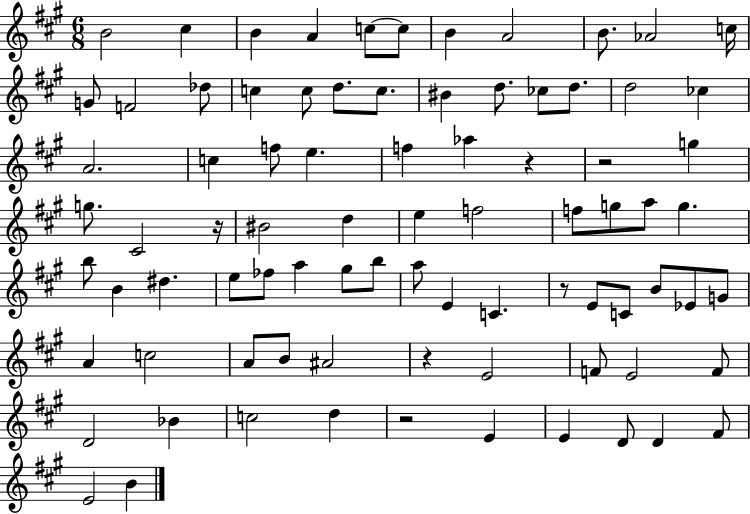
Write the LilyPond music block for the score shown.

{
  \clef treble
  \numericTimeSignature
  \time 6/8
  \key a \major
  b'2 cis''4 | b'4 a'4 c''8~ c''8 | b'4 a'2 | b'8. aes'2 c''16 | \break g'8 f'2 des''8 | c''4 c''8 d''8. c''8. | bis'4 d''8. ces''8 d''8. | d''2 ces''4 | \break a'2. | c''4 f''8 e''4. | f''4 aes''4 r4 | r2 g''4 | \break g''8. cis'2 r16 | bis'2 d''4 | e''4 f''2 | f''8 g''8 a''8 g''4. | \break b''8 b'4 dis''4. | e''8 fes''8 a''4 gis''8 b''8 | a''8 e'4 c'4. | r8 e'8 c'8 b'8 ees'8 g'8 | \break a'4 c''2 | a'8 b'8 ais'2 | r4 e'2 | f'8 e'2 f'8 | \break d'2 bes'4 | c''2 d''4 | r2 e'4 | e'4 d'8 d'4 fis'8 | \break e'2 b'4 | \bar "|."
}